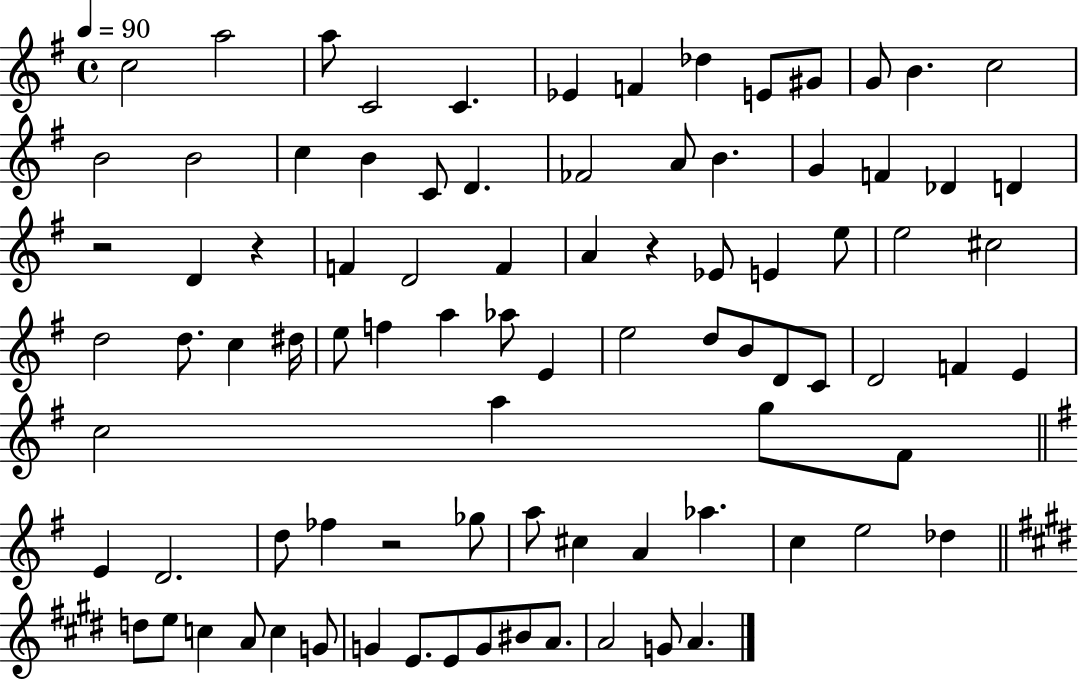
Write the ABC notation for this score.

X:1
T:
M:C
L:1/8
Q:1/4=90
K:G
c4 a4 | a C4 C3 | _E2 =F2 _d2 =E ^G | G B3 c4 |
B4 B4 | c2 B2 C D3 | _F4 A B3 | G2 =F2 _D2 =D2 |
z4 D2 z2 | =F2 D4 =F2 | A2 z2 _E =E2 =e | e4 ^c4 |
d4 d3/2 c2 ^d/2 | e =f2 a2 _a E2 | e4 d B D C | D4 =F2 E2 |
c4 a2 g F ||
K:Em
E2 D6 | d _f2 z4 _g | a ^c2 A2 _a3 | c2 e4 _d2 ||
K:E
=d e =c2 A =c2 =G | =G2 E3/2 E =G ^B A3/2 | A4 =G A3 |]